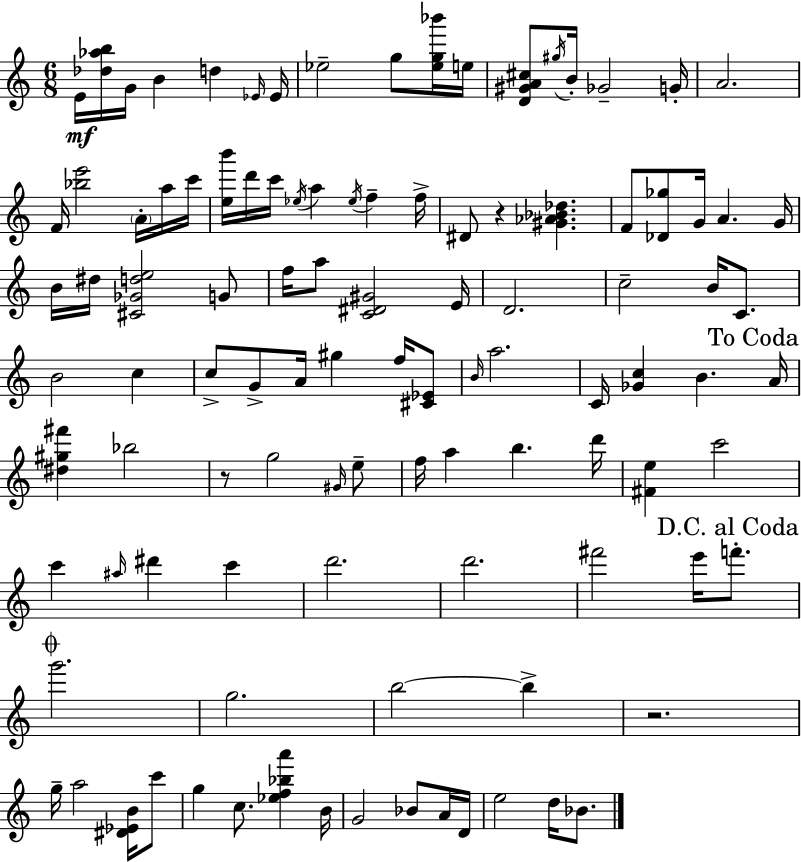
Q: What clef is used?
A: treble